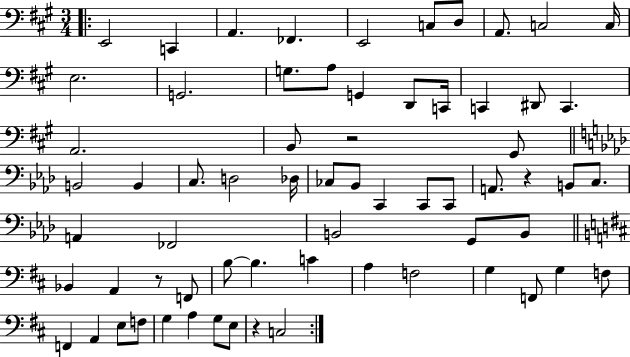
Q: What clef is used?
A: bass